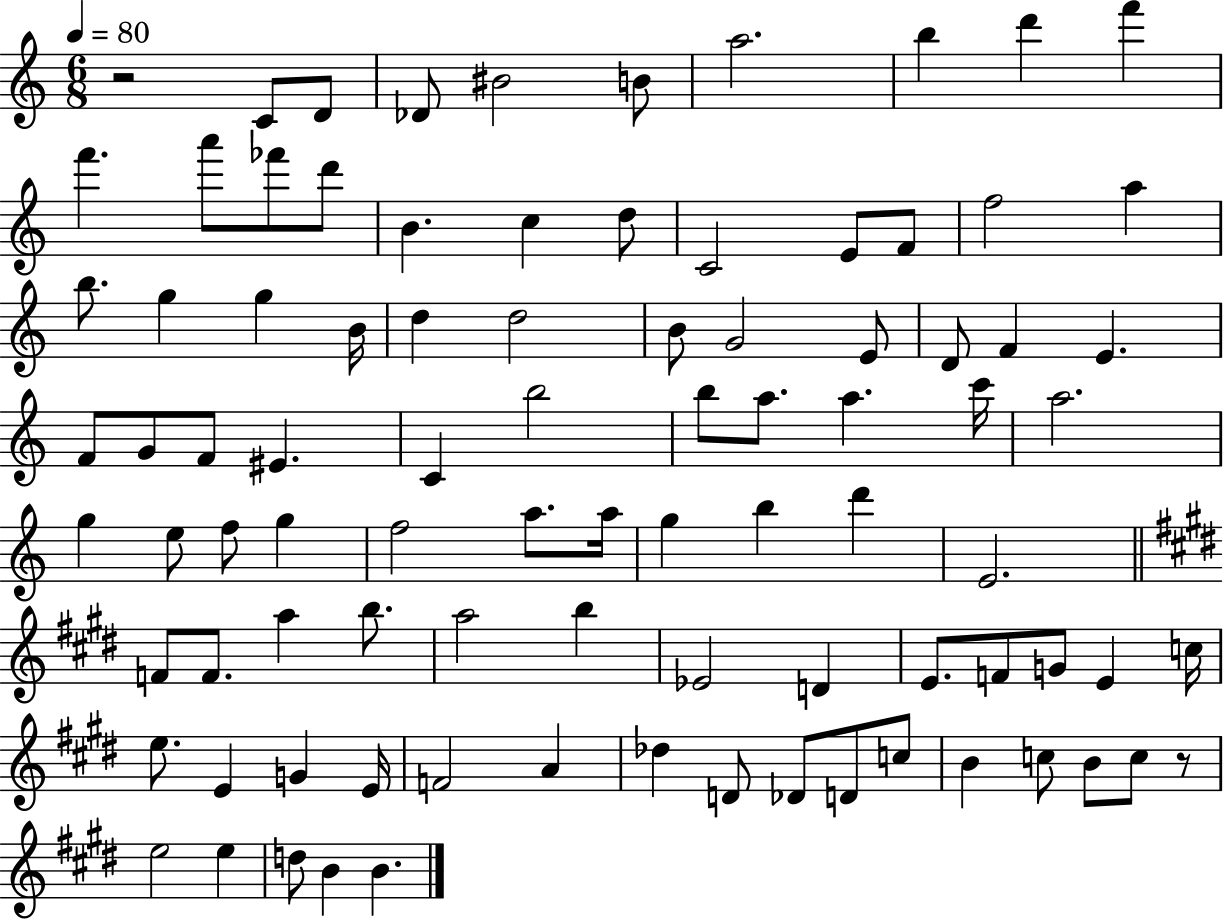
{
  \clef treble
  \numericTimeSignature
  \time 6/8
  \key c \major
  \tempo 4 = 80
  r2 c'8 d'8 | des'8 bis'2 b'8 | a''2. | b''4 d'''4 f'''4 | \break f'''4. a'''8 fes'''8 d'''8 | b'4. c''4 d''8 | c'2 e'8 f'8 | f''2 a''4 | \break b''8. g''4 g''4 b'16 | d''4 d''2 | b'8 g'2 e'8 | d'8 f'4 e'4. | \break f'8 g'8 f'8 eis'4. | c'4 b''2 | b''8 a''8. a''4. c'''16 | a''2. | \break g''4 e''8 f''8 g''4 | f''2 a''8. a''16 | g''4 b''4 d'''4 | e'2. | \break \bar "||" \break \key e \major f'8 f'8. a''4 b''8. | a''2 b''4 | ees'2 d'4 | e'8. f'8 g'8 e'4 c''16 | \break e''8. e'4 g'4 e'16 | f'2 a'4 | des''4 d'8 des'8 d'8 c''8 | b'4 c''8 b'8 c''8 r8 | \break e''2 e''4 | d''8 b'4 b'4. | \bar "|."
}